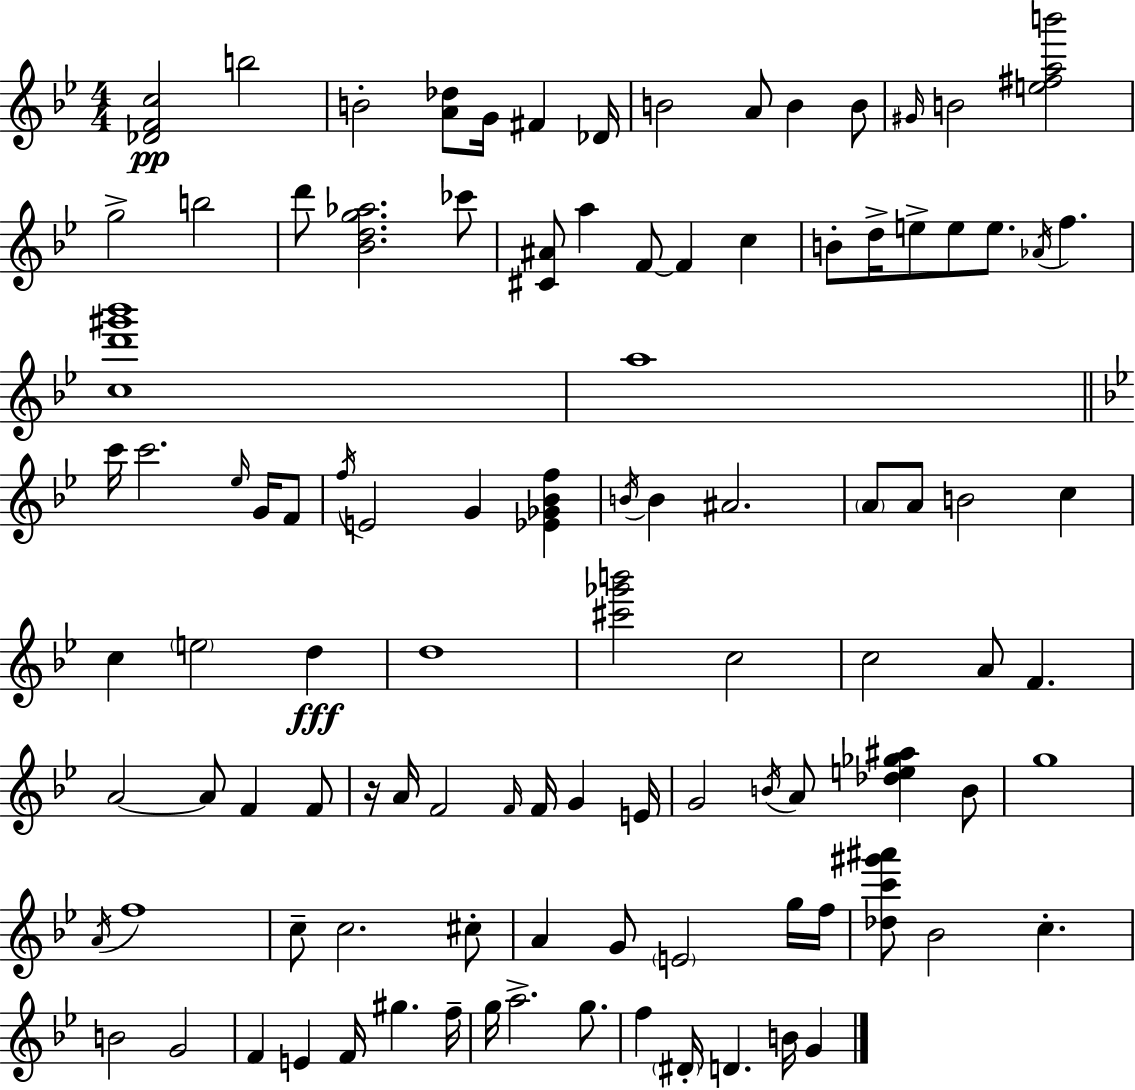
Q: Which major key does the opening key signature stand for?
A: Bb major